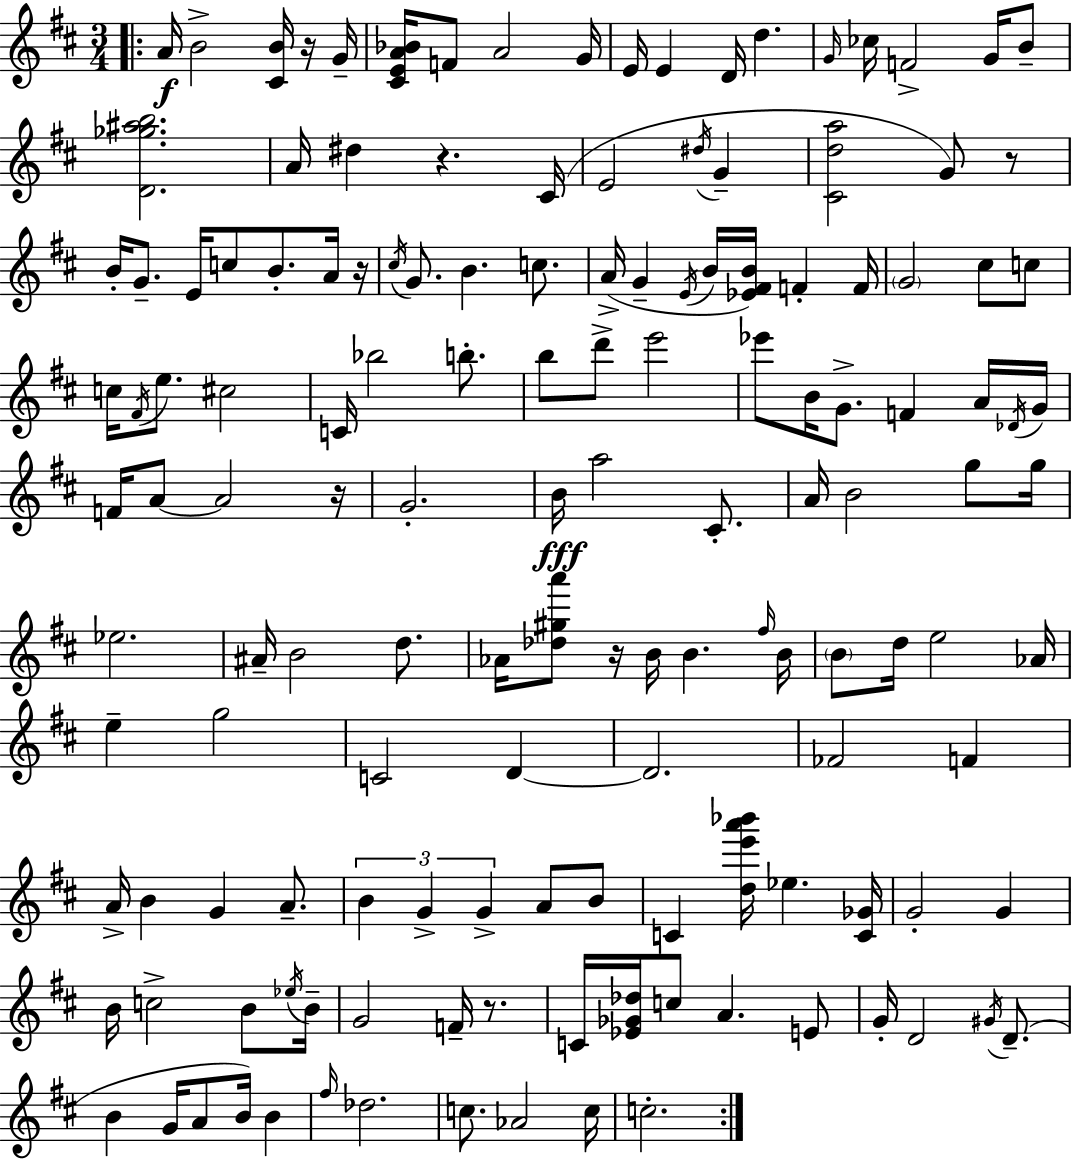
X:1
T:
M:3/4
L:1/8
K:D
|: !f!A/2 !accent!B4 [CB]/2 z/2 !tenuto!G/2 | [CEA_B]/2 =F A4 G/2 | E/2 E2 D/2 d3 | {G/2} _c/2 !accent!=F4 G/2 !tenuto!B |
[D_g^ab]6 | A/2 ^d2 z3 (C/2 | E4 {/^d/2} !tenuto!G2 | [Cda]4 G) z |
.B/2 !tenuto!G3/2 E/2 =c .B3/2 A/2 z/2 | {/c/2} G3/2 B3 =c3/2 | (!accent!A/2 !tenuto!G2 {/E/2} B/2 [_EFB]/2) .=F2 =F/2 | G4 c =c |
=c/2 {/F/2} e3/2 ^c4 | =C/2 _b4 .=b3/2 | b !accent!d' e'4 | _e' B/2 !accent!G3/2 =F2 A/2 {/_D/2} G/2 |
=F/2 A- A4 z/2 | .G6 | !fff!B/2 a4 .C3/2 | A/2 B4 g g/2 |
_e6 | !tenuto!^A/2 B4 d3/2 | _A/2 [_d^g=a'] z/2 B/2 B3 {f/2} B/2 | B d/2 e4 _A/2 |
!tenuto!e2 g4 | =C4 D2- | D6 | _F4 =F2 |
!accent!A/2 B2 G2 !tenuto!A3/2 | (3B2 !accent!G2 !accent!G2 A B | =C2 [de'a'_b']/2 _e3 [=C_G]/2 | .G4 G2 |
B/2 !accent!=c4 B {/_e/2} !tenuto!B/2 | G4 !tenuto!=F/2 z3/2 | =C/2 [_E_G_d]/2 =c A3 =E | .G/2 D4 {/^G/2} (!tenuto!D3/2 |
B2 G/2 A B/2) B2 | {f/2} _d6 | =c3/2 _A4 =c/2 | .=c6 :|